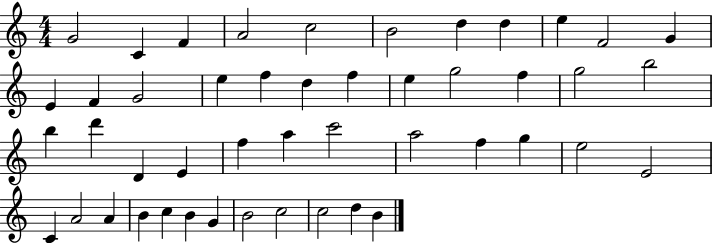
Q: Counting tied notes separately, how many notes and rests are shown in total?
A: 47